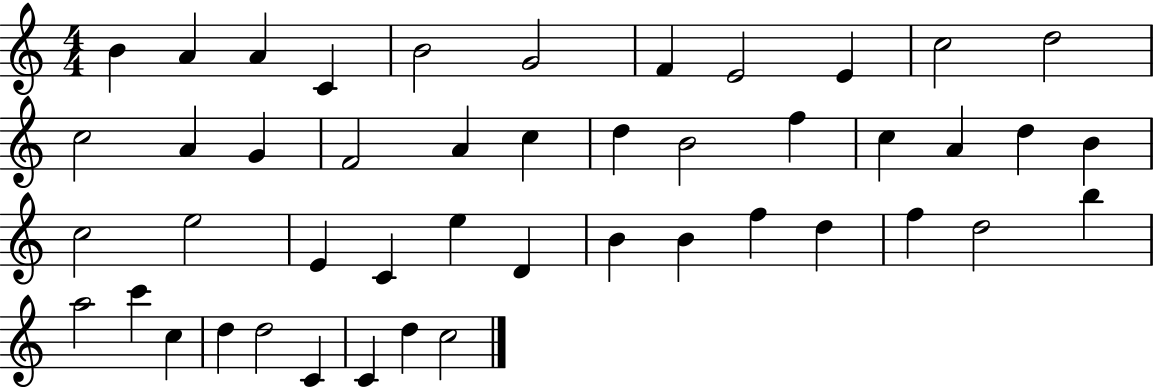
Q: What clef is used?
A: treble